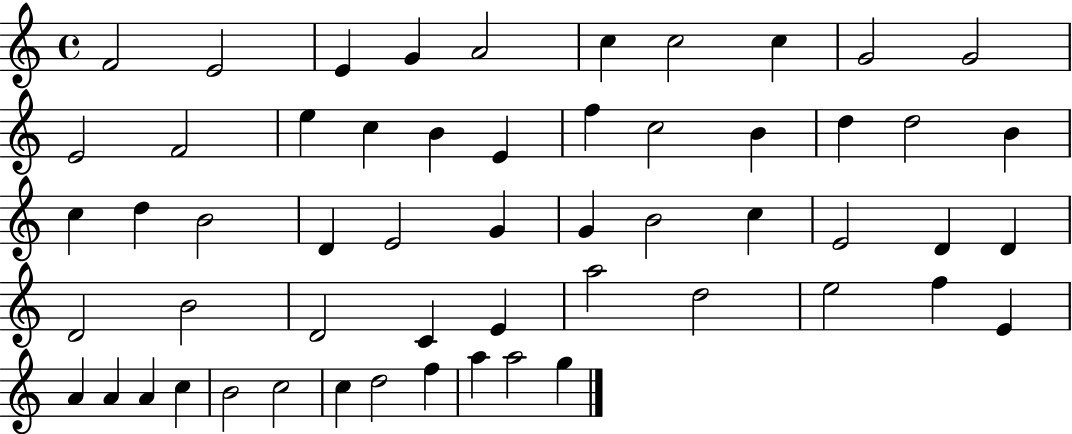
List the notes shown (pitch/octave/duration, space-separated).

F4/h E4/h E4/q G4/q A4/h C5/q C5/h C5/q G4/h G4/h E4/h F4/h E5/q C5/q B4/q E4/q F5/q C5/h B4/q D5/q D5/h B4/q C5/q D5/q B4/h D4/q E4/h G4/q G4/q B4/h C5/q E4/h D4/q D4/q D4/h B4/h D4/h C4/q E4/q A5/h D5/h E5/h F5/q E4/q A4/q A4/q A4/q C5/q B4/h C5/h C5/q D5/h F5/q A5/q A5/h G5/q